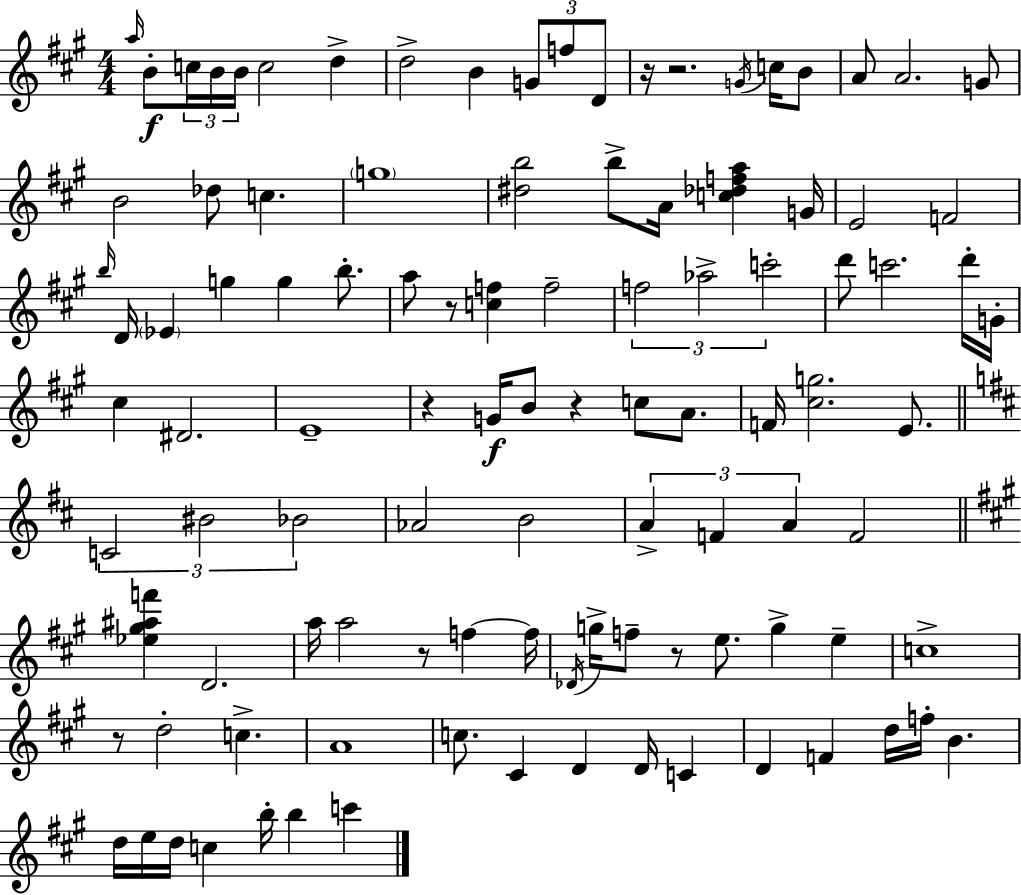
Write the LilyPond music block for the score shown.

{
  \clef treble
  \numericTimeSignature
  \time 4/4
  \key a \major
  \grace { a''16 }\f b'8-. \tuplet 3/2 { c''16 b'16 b'16 } c''2 d''4-> | d''2-> b'4 \tuplet 3/2 { g'8 f''8 d'8 } | r16 r2. \acciaccatura { g'16 } c''16 b'8 | a'8 a'2. g'8 | \break b'2 des''8 c''4. | \parenthesize g''1 | <dis'' b''>2 b''8-> a'16 <c'' des'' f'' a''>4 g'16 | e'2 f'2 | \break \grace { b''16 } d'16 \parenthesize ees'4 g''4 g''4 b''8.-. | a''8 r8 <c'' f''>4 f''2-- | \tuplet 3/2 { f''2 aes''2-> c'''2-. } | d'''8 c'''2. d'''16-. g'16-. | \break cis''4 dis'2. | e'1-- | r4 g'16\f b'8 r4 c''8 a'8. | f'16 <cis'' g''>2. e'8. | \break \bar "||" \break \key b \minor \tuplet 3/2 { c'2 bis'2 bes'2 } | aes'2 b'2 | \tuplet 3/2 { a'4-> f'4 a'4 } f'2 | \bar "||" \break \key a \major <ees'' gis'' ais'' f'''>4 d'2. | a''16 a''2 r8 f''4~ f''16 | \acciaccatura { des'16 } g''16-> f''8-- r8 e''8. g''4-> e''4-- | c''1-> | \break r8 d''2-. c''4.-> | a'1 | c''8. cis'4 d'4 d'16 c'4 | d'4 f'4 d''16 f''16-. b'4. | \break d''16 e''16 d''16 c''4 b''16-. b''4 c'''4 | \bar "|."
}